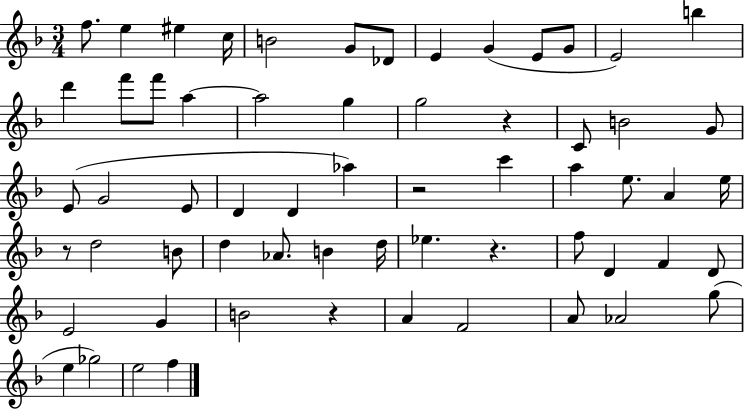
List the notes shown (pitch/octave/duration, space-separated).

F5/e. E5/q E#5/q C5/s B4/h G4/e Db4/e E4/q G4/q E4/e G4/e E4/h B5/q D6/q F6/e F6/e A5/q A5/h G5/q G5/h R/q C4/e B4/h G4/e E4/e G4/h E4/e D4/q D4/q Ab5/q R/h C6/q A5/q E5/e. A4/q E5/s R/e D5/h B4/e D5/q Ab4/e. B4/q D5/s Eb5/q. R/q. F5/e D4/q F4/q D4/e E4/h G4/q B4/h R/q A4/q F4/h A4/e Ab4/h G5/e E5/q Gb5/h E5/h F5/q